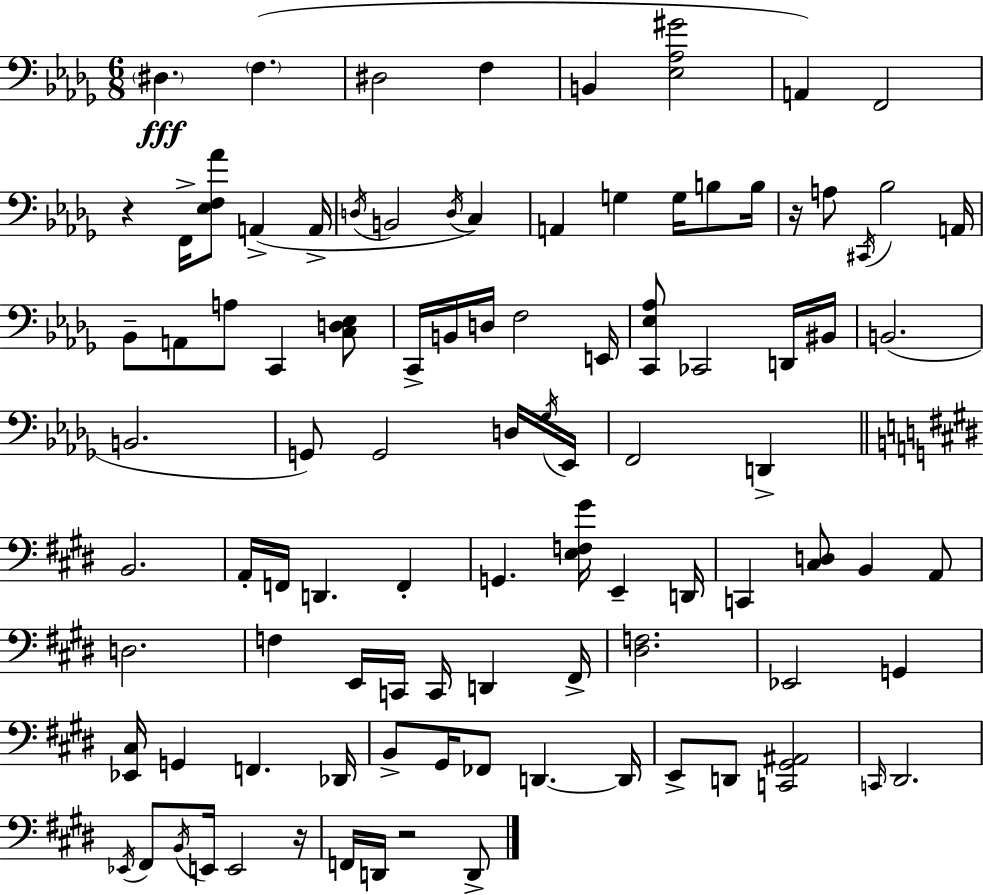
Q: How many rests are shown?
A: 4